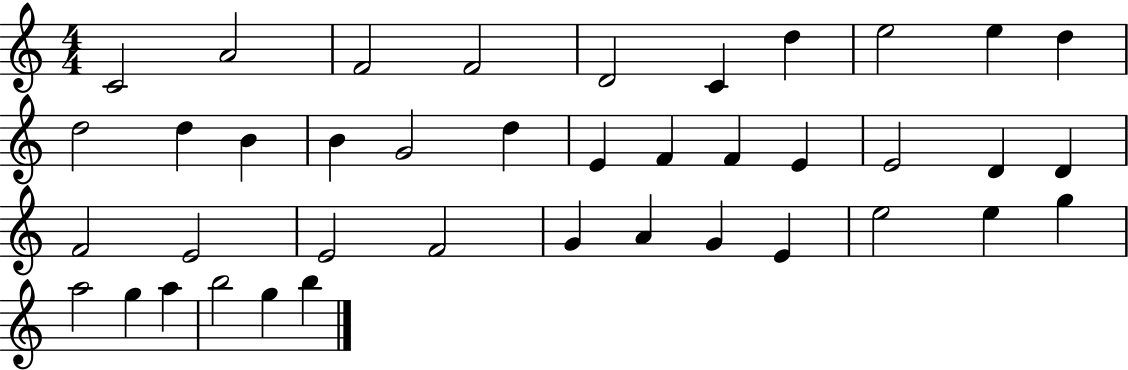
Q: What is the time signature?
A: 4/4